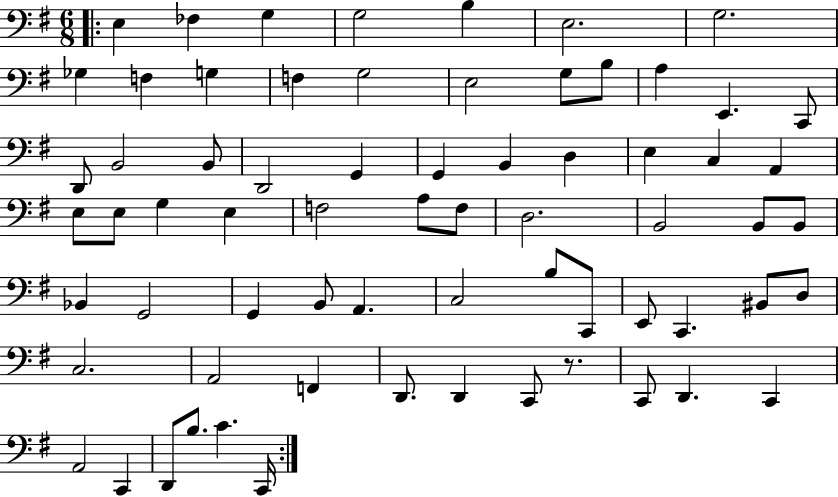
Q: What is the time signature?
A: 6/8